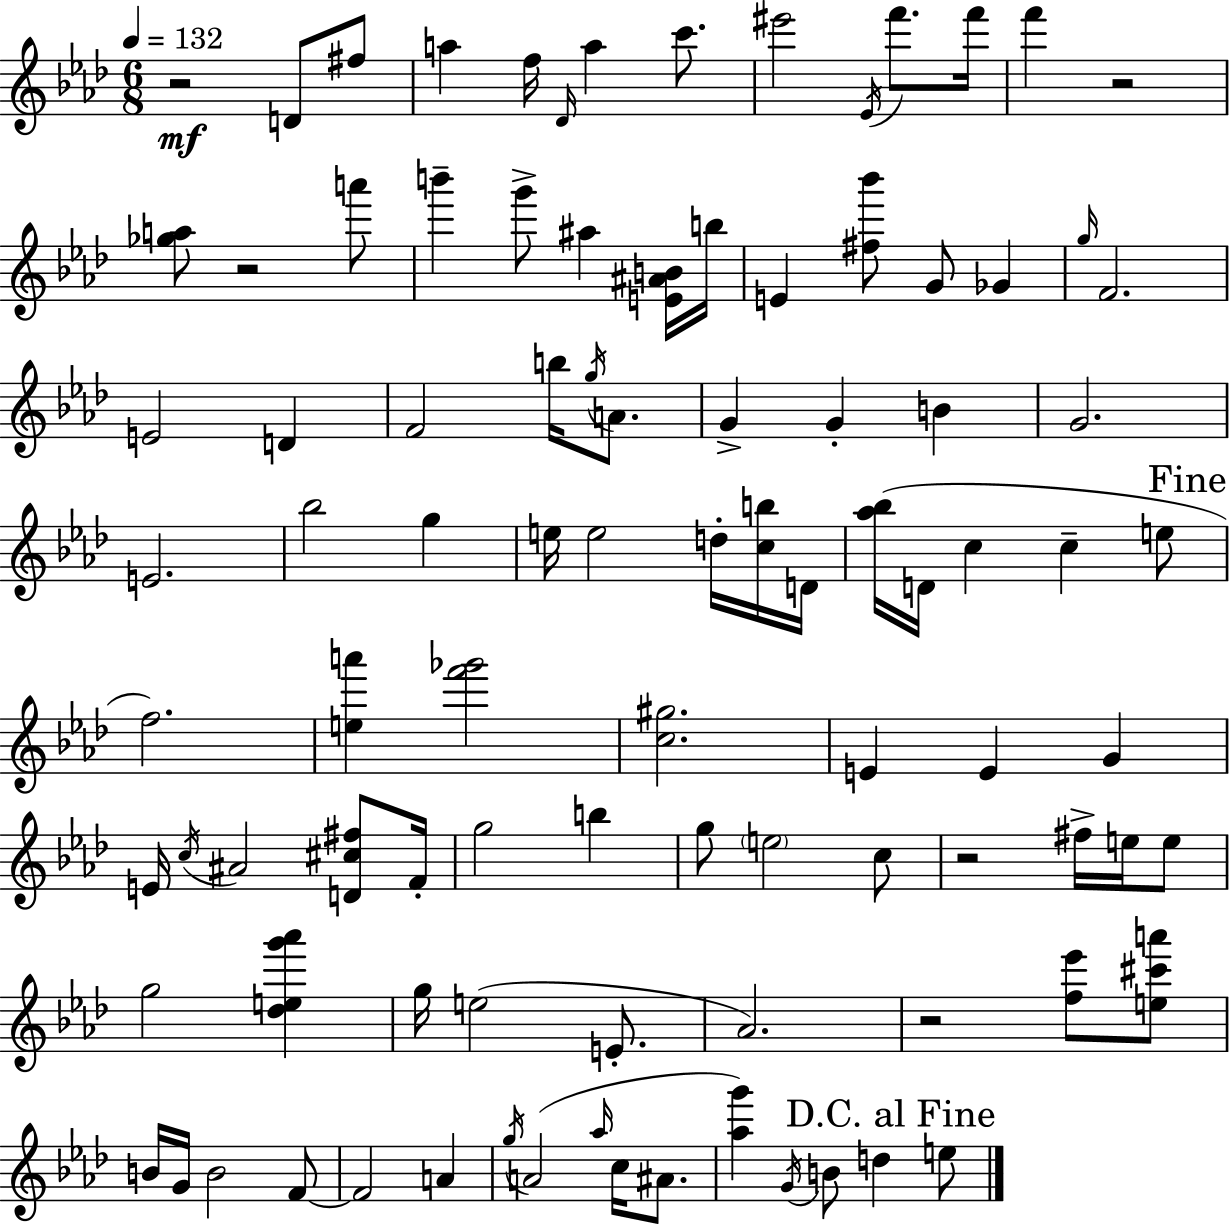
R/h D4/e F#5/e A5/q F5/s {Db4/s} A5/q C6/e. E#6/h {Eb4/s} F6/e. F6/s F6/q R/h [Gb5,A5]/e R/h A6/e B6/q G6/e A#5/q [E4,A#4,B4]/s B5/s E4/q [F#5,Bb6]/e G4/e Gb4/q {G5/s} F4/h. E4/h D4/q F4/h B5/s {G5/s} A4/e. G4/q G4/q B4/q G4/h. E4/h. Bb5/h G5/q E5/s E5/h D5/s [C5,B5]/s D4/s [Ab5,Bb5]/s D4/s C5/q C5/q E5/e F5/h. [E5,A6]/q [F6,Gb6]/h [C5,G#5]/h. E4/q E4/q G4/q E4/s {C5/s} A#4/h [D4,C#5,F#5]/e F4/s G5/h B5/q G5/e E5/h C5/e R/h F#5/s E5/s E5/e G5/h [Db5,E5,G6,Ab6]/q G5/s E5/h E4/e. Ab4/h. R/h [F5,Eb6]/e [E5,C#6,A6]/e B4/s G4/s B4/h F4/e F4/h A4/q {G5/s} A4/h {Ab5/s} C5/s A#4/e. [Ab5,G6]/q {G4/s} B4/e D5/q E5/e